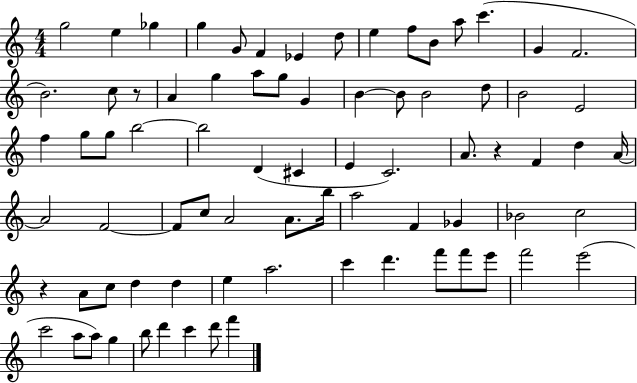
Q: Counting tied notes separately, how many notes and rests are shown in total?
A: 78